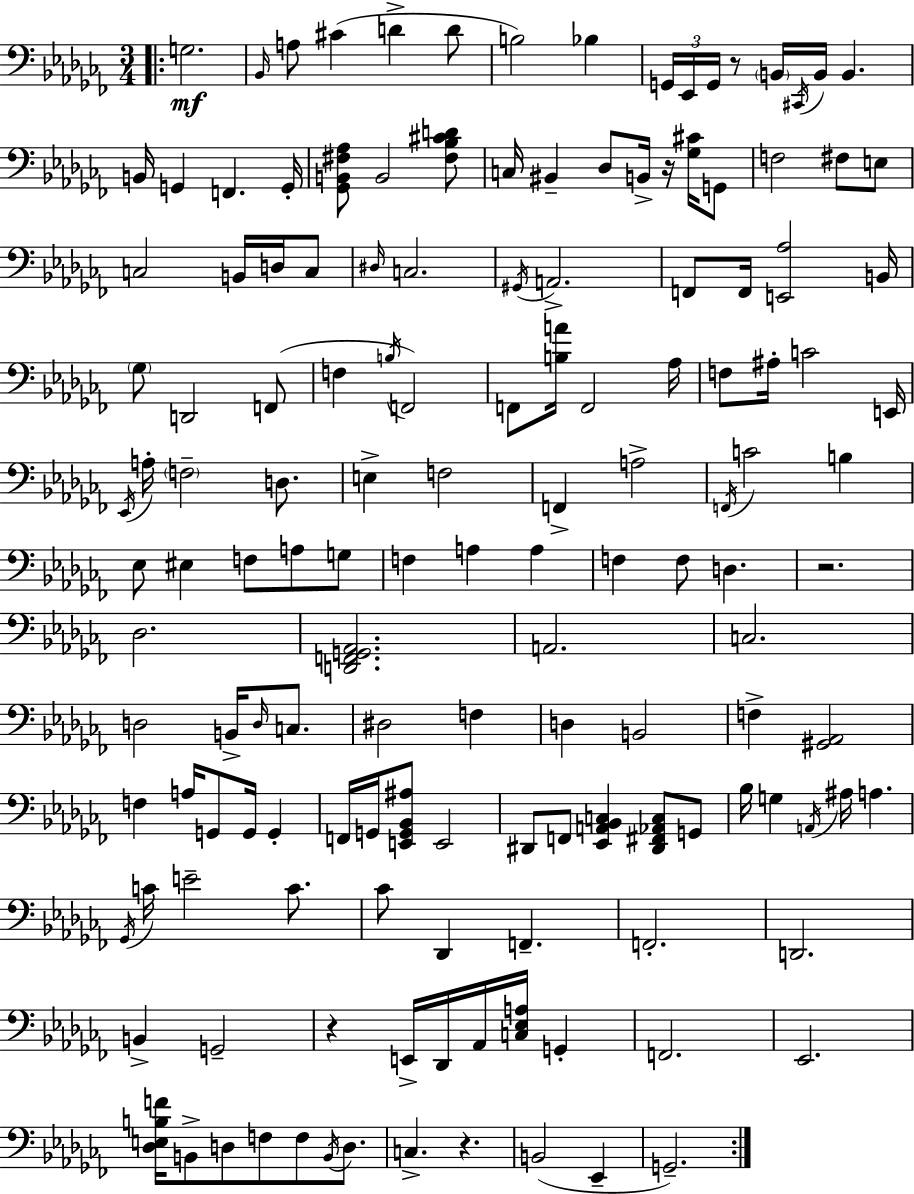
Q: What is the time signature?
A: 3/4